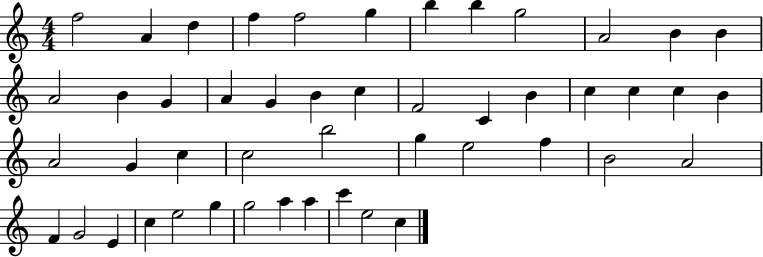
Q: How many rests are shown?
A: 0